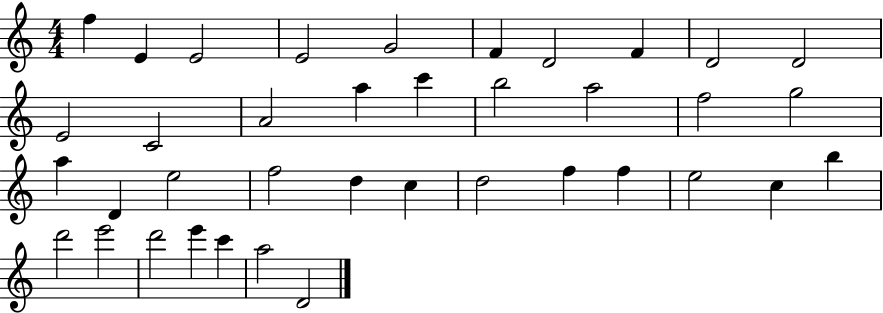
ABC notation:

X:1
T:
M:4/4
L:1/8
K:C
f2 E2 E4 | E4 G4 | F2 D4 F2 | D4 D4 |
E4 C4 | A4 a2 c'2 | b4 a4 | f4 g4 |
a2 D2 e4 | f4 d2 c2 | d4 f2 f2 | e4 c2 b2 |
d'4 e'4 | d'4 e'2 c'2 | a4 D4 |]